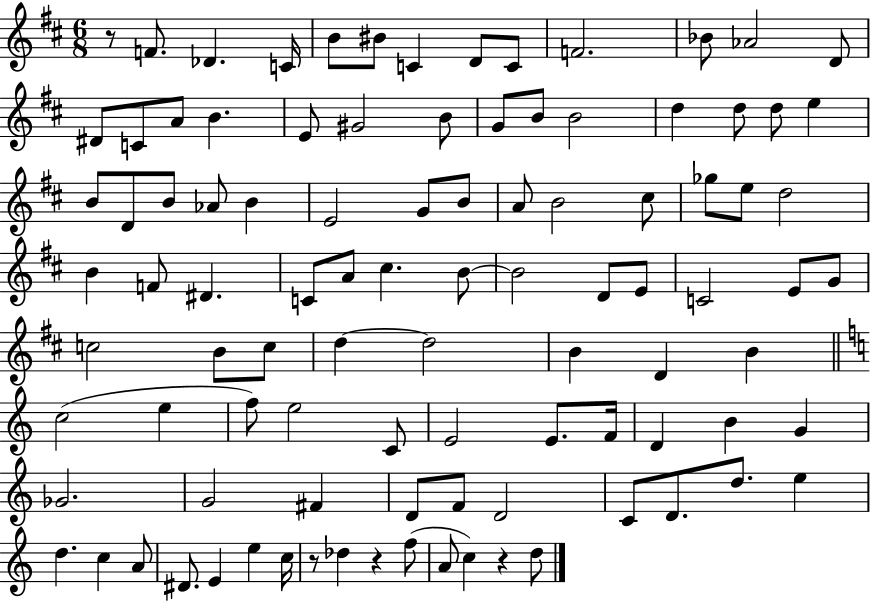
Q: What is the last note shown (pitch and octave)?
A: D5